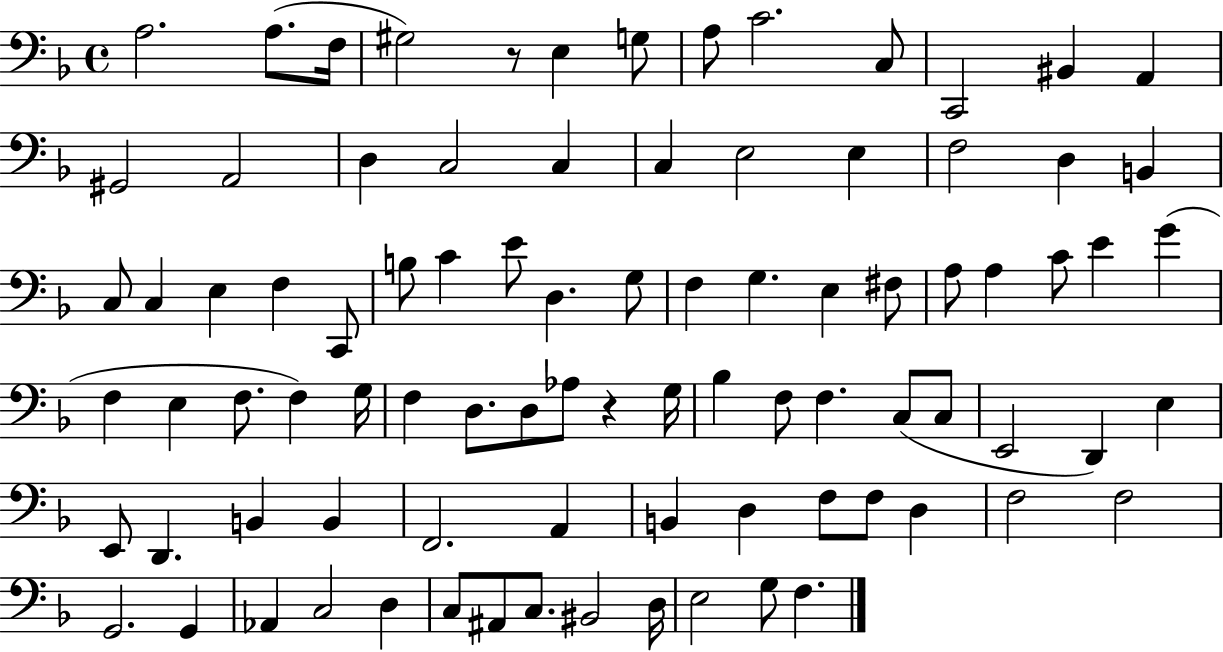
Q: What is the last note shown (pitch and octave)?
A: F3